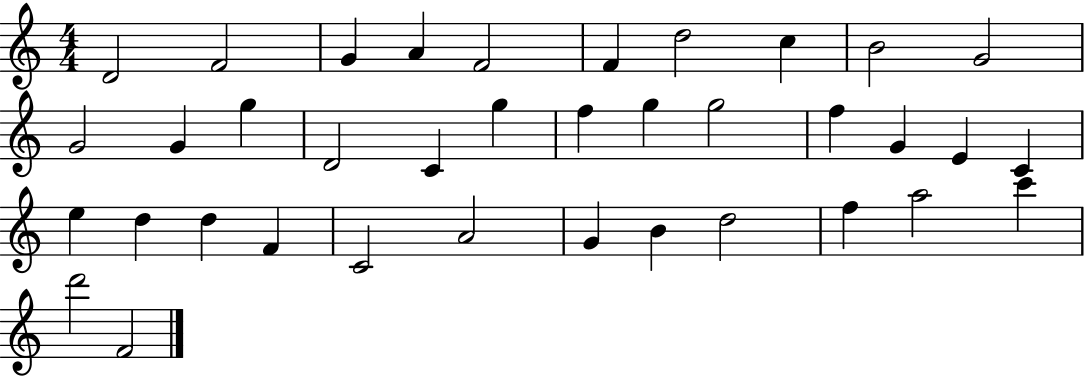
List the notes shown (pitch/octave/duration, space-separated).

D4/h F4/h G4/q A4/q F4/h F4/q D5/h C5/q B4/h G4/h G4/h G4/q G5/q D4/h C4/q G5/q F5/q G5/q G5/h F5/q G4/q E4/q C4/q E5/q D5/q D5/q F4/q C4/h A4/h G4/q B4/q D5/h F5/q A5/h C6/q D6/h F4/h